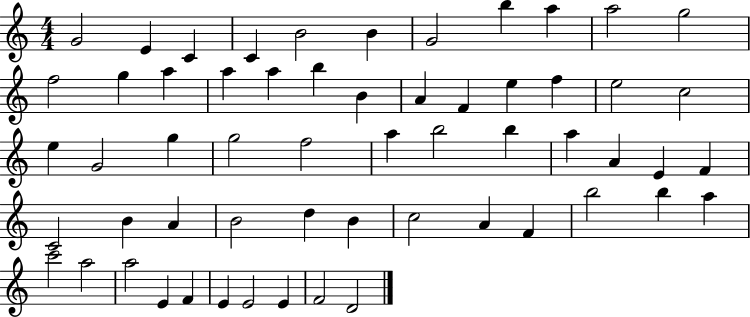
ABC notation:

X:1
T:
M:4/4
L:1/8
K:C
G4 E2 C2 | C2 B4 B2 | G4 b2 a2 | a4 g4 |
f4 g2 a2 | a2 a2 b2 B2 | A2 F2 e2 f2 | e4 c4 |
e2 G4 g2 | g4 f4 | a2 b4 b2 | a2 A2 E2 F2 |
C4 B2 A2 | B4 d2 B2 | c4 A2 F2 | b4 b2 a2 |
c'4 a4 | a4 E2 F2 | E2 E4 E2 | F4 D4 |]